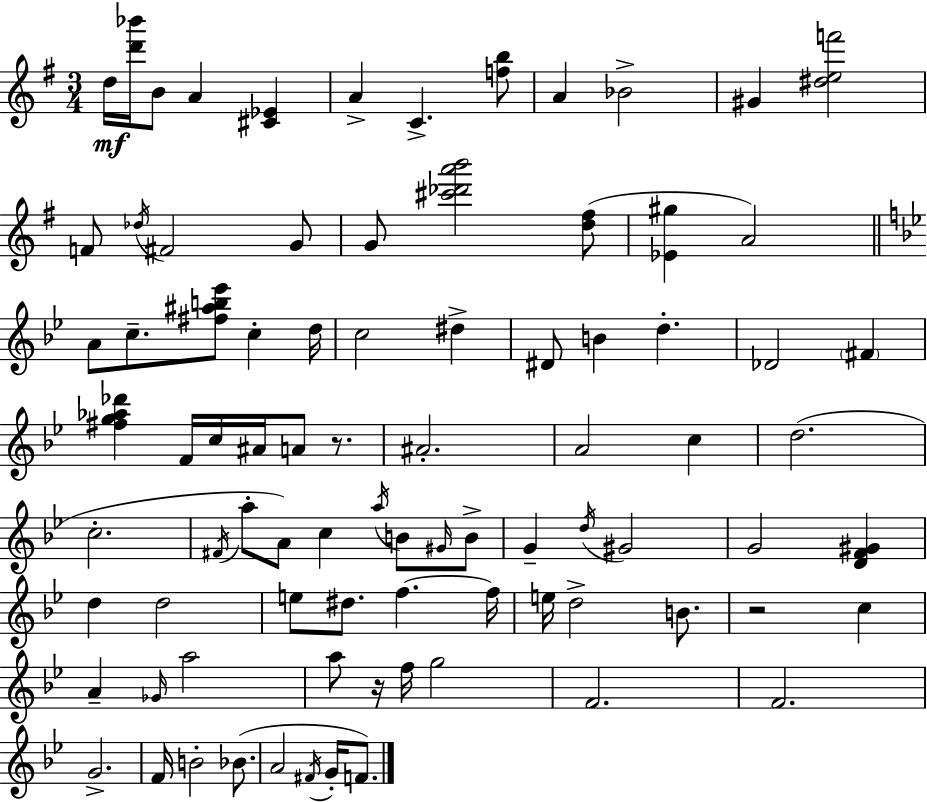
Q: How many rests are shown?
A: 3